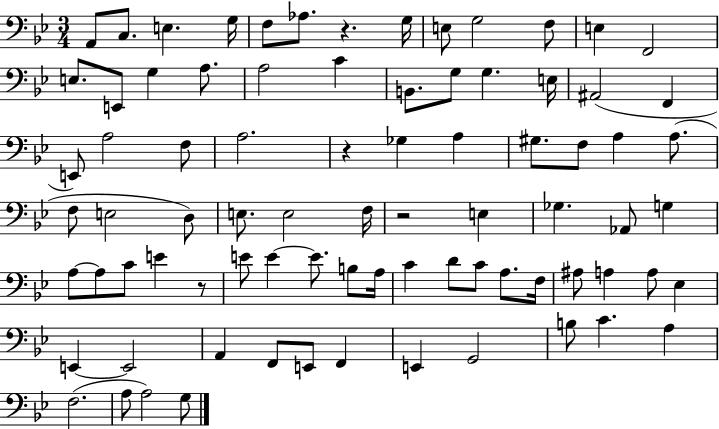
A2/e C3/e. E3/q. G3/s F3/e Ab3/e. R/q. G3/s E3/e G3/h F3/e E3/q F2/h E3/e. E2/e G3/q A3/e. A3/h C4/q B2/e. G3/e G3/q. E3/s A#2/h F2/q E2/e A3/h F3/e A3/h. R/q Gb3/q A3/q G#3/e. F3/e A3/q A3/e. F3/e E3/h D3/e E3/e. E3/h F3/s R/h E3/q Gb3/q. Ab2/e G3/q A3/e A3/e C4/e E4/q R/e E4/e E4/q E4/e. B3/e A3/s C4/q D4/e C4/e A3/e. F3/s A#3/e A3/q A3/e Eb3/q E2/q E2/h A2/q F2/e E2/e F2/q E2/q G2/h B3/e C4/q. A3/q F3/h. A3/e A3/h G3/e